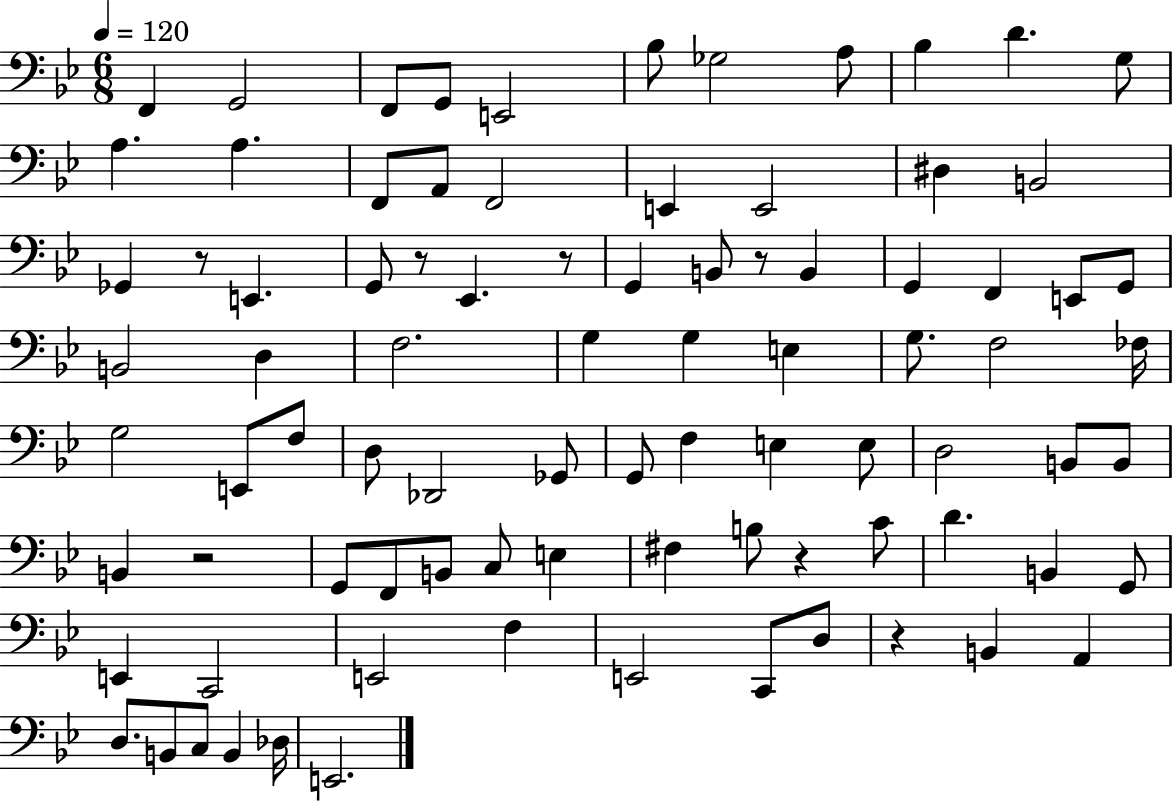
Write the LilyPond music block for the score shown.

{
  \clef bass
  \numericTimeSignature
  \time 6/8
  \key bes \major
  \tempo 4 = 120
  f,4 g,2 | f,8 g,8 e,2 | bes8 ges2 a8 | bes4 d'4. g8 | \break a4. a4. | f,8 a,8 f,2 | e,4 e,2 | dis4 b,2 | \break ges,4 r8 e,4. | g,8 r8 ees,4. r8 | g,4 b,8 r8 b,4 | g,4 f,4 e,8 g,8 | \break b,2 d4 | f2. | g4 g4 e4 | g8. f2 fes16 | \break g2 e,8 f8 | d8 des,2 ges,8 | g,8 f4 e4 e8 | d2 b,8 b,8 | \break b,4 r2 | g,8 f,8 b,8 c8 e4 | fis4 b8 r4 c'8 | d'4. b,4 g,8 | \break e,4 c,2 | e,2 f4 | e,2 c,8 d8 | r4 b,4 a,4 | \break d8. b,8 c8 b,4 des16 | e,2. | \bar "|."
}